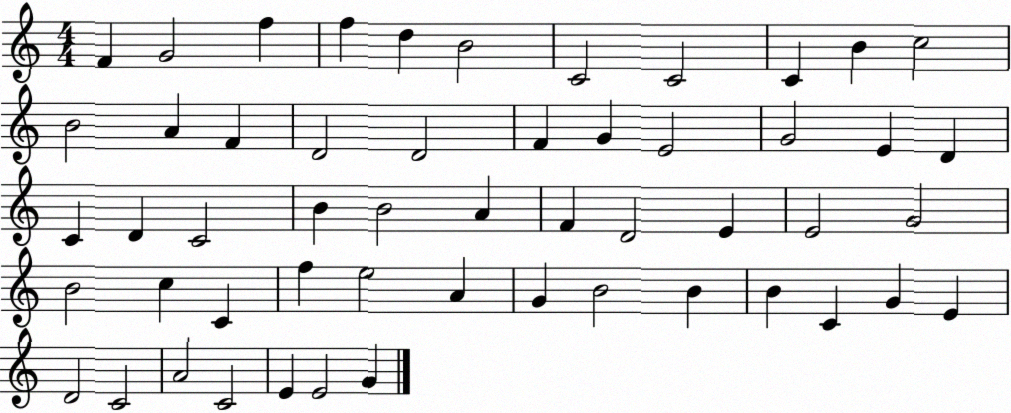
X:1
T:
M:4/4
L:1/8
K:C
F2 G4 f2 | f2 d2 B4 | C4 C4 | C2 B2 c4 |
B4 A2 F2 | D4 D4 | F2 G2 E4 | G4 E2 D2 |
C2 D2 C4 | B2 B4 A2 | F2 D4 E2 | E4 G4 |
B4 c2 C2 | f2 e4 A2 | G2 B4 B2 | B2 C2 G2 E2 |
D4 C4 | A4 C4 | E2 E4 G2 |]